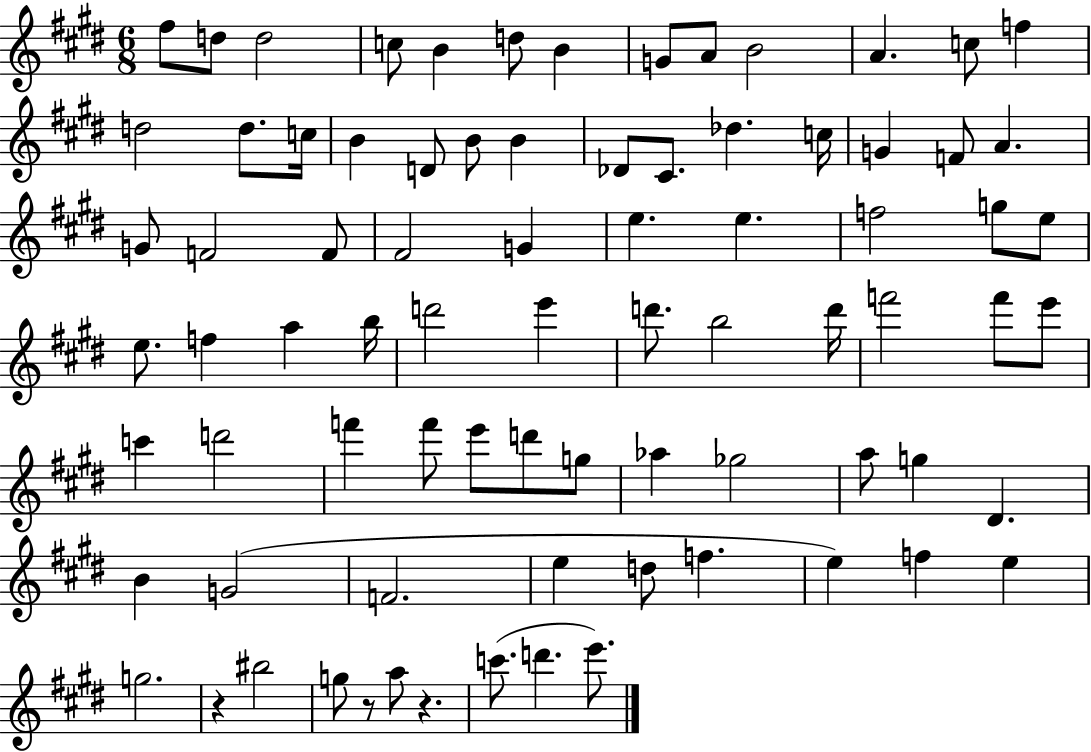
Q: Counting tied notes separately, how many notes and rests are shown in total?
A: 80